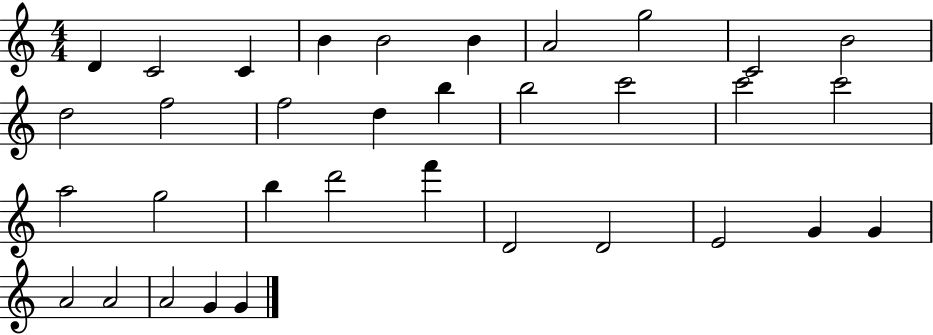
D4/q C4/h C4/q B4/q B4/h B4/q A4/h G5/h C4/h B4/h D5/h F5/h F5/h D5/q B5/q B5/h C6/h C6/h C6/h A5/h G5/h B5/q D6/h F6/q D4/h D4/h E4/h G4/q G4/q A4/h A4/h A4/h G4/q G4/q